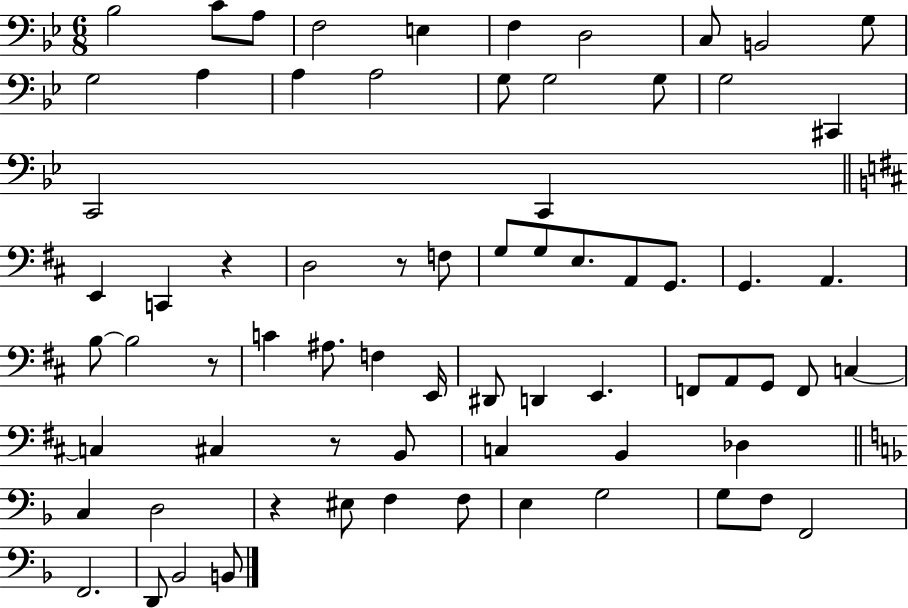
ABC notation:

X:1
T:
M:6/8
L:1/8
K:Bb clef=bass
B,4 C A, | F,4 =E,2 | F,2 D,4 | C, =B,,4 G, |
G,4 A,2 | A,2 A,4 | G, G,4 G, | G,4 ^C,,2 |
C,,4 C,,2 ||
K:Bm clef=bass
E,,2 =C,,2 z2 | D,4 z =F, | G, G, E,3/2 A,, G,,3/2 | G,,3 A,,3 |
B,- B,4 z | =C2 ^A,3/2 =F,2 E,,/2 | ^D,, =D,,2 E,,3 | =F,, A,, G,, =F,, =C,2- |
=C,2 ^C,2 z B,, | =C,2 B,,2 _D,2 ||
K:F clef=bass
C,2 D,4 | z2 ^E, F,2 F, | E,2 G,4 | G, F, F,,4 |
F,,6 | D,, B,,4 =B,, |]